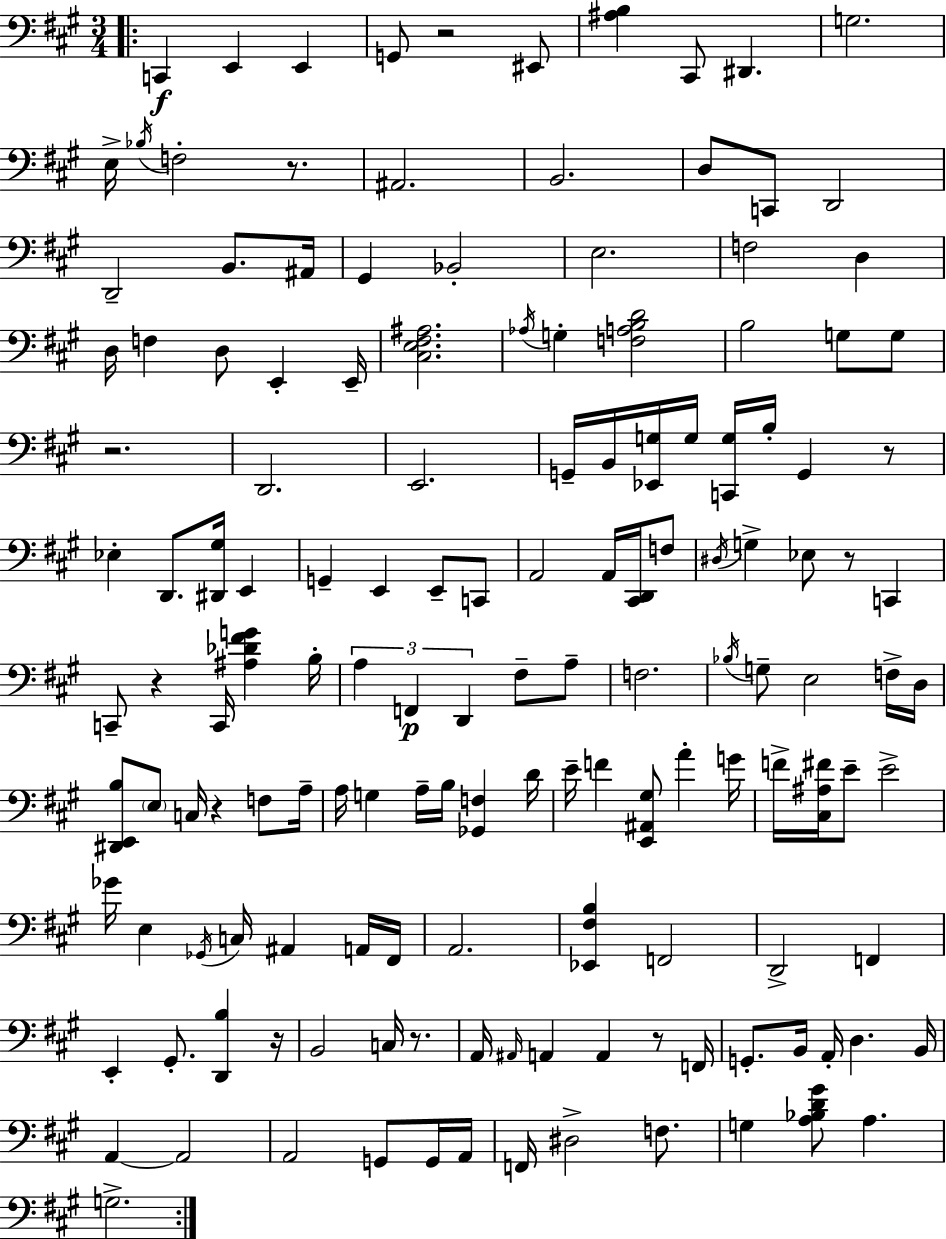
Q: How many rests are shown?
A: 10